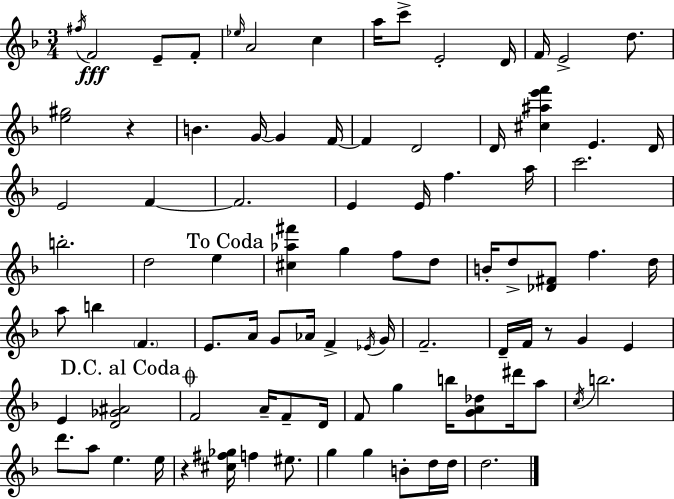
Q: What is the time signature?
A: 3/4